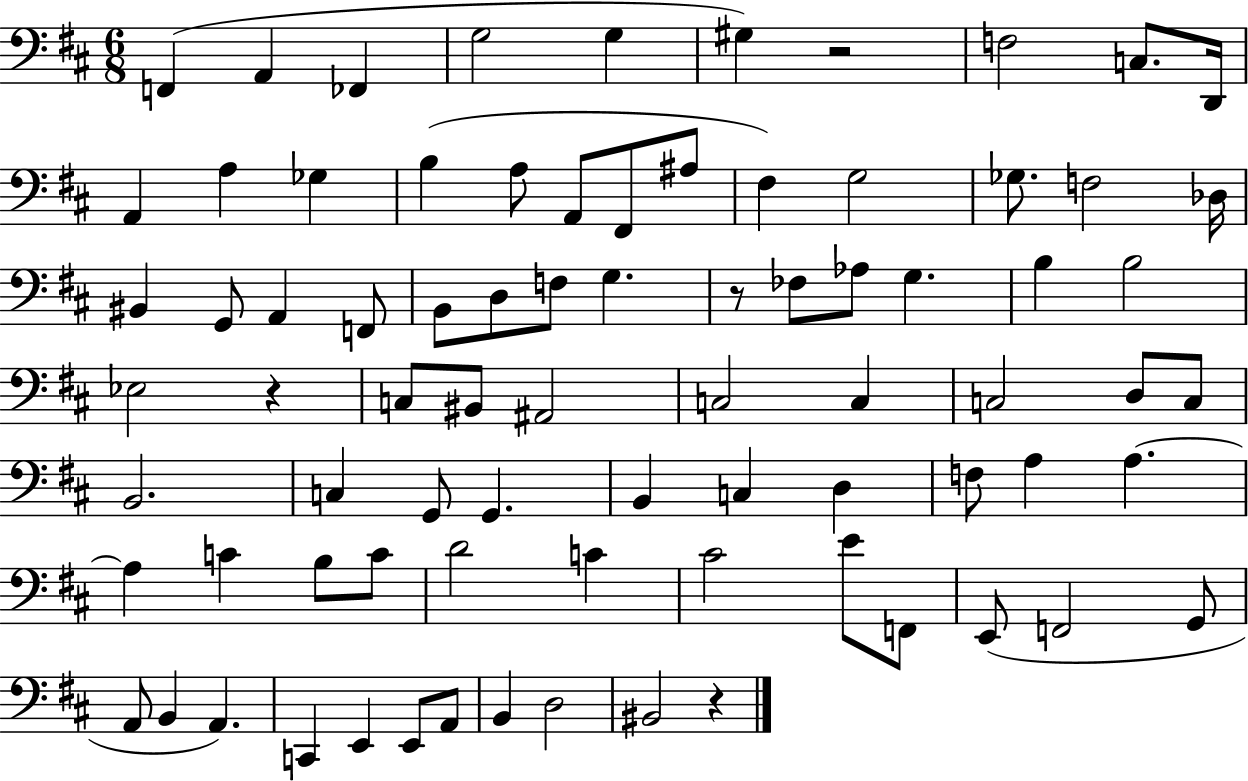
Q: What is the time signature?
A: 6/8